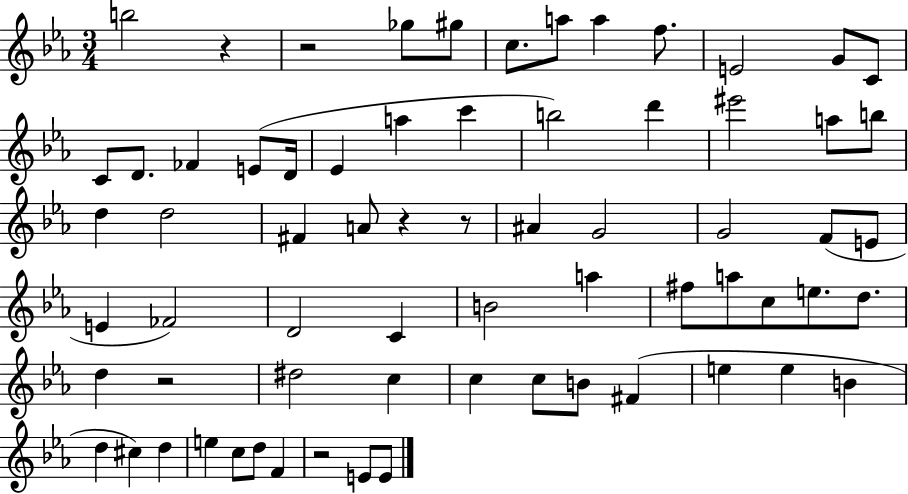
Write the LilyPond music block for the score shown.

{
  \clef treble
  \numericTimeSignature
  \time 3/4
  \key ees \major
  b''2 r4 | r2 ges''8 gis''8 | c''8. a''8 a''4 f''8. | e'2 g'8 c'8 | \break c'8 d'8. fes'4 e'8( d'16 | ees'4 a''4 c'''4 | b''2) d'''4 | eis'''2 a''8 b''8 | \break d''4 d''2 | fis'4 a'8 r4 r8 | ais'4 g'2 | g'2 f'8( e'8 | \break e'4 fes'2) | d'2 c'4 | b'2 a''4 | fis''8 a''8 c''8 e''8. d''8. | \break d''4 r2 | dis''2 c''4 | c''4 c''8 b'8 fis'4( | e''4 e''4 b'4 | \break d''4 cis''4) d''4 | e''4 c''8 d''8 f'4 | r2 e'8 e'8 | \bar "|."
}